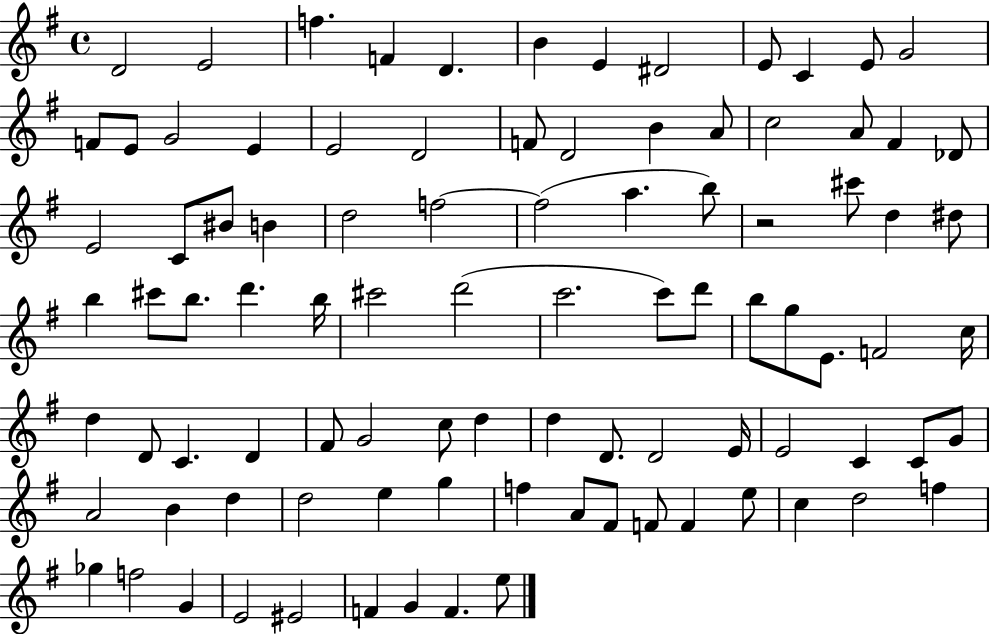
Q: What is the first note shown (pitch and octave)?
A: D4